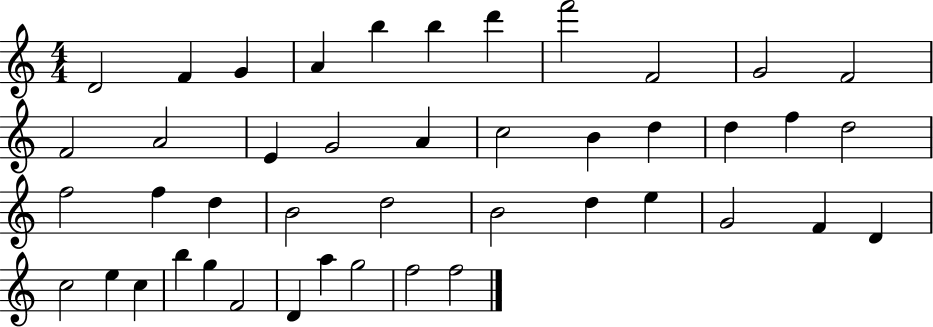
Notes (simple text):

D4/h F4/q G4/q A4/q B5/q B5/q D6/q F6/h F4/h G4/h F4/h F4/h A4/h E4/q G4/h A4/q C5/h B4/q D5/q D5/q F5/q D5/h F5/h F5/q D5/q B4/h D5/h B4/h D5/q E5/q G4/h F4/q D4/q C5/h E5/q C5/q B5/q G5/q F4/h D4/q A5/q G5/h F5/h F5/h